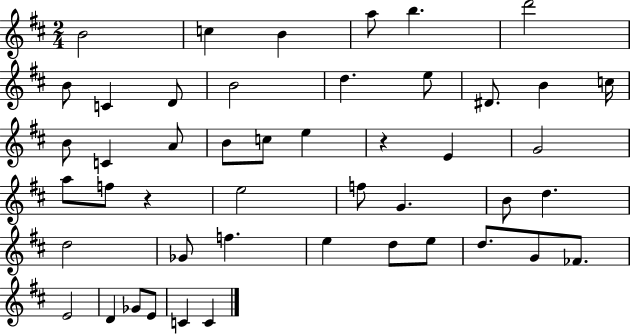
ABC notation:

X:1
T:
M:2/4
L:1/8
K:D
B4 | =c2 B2 | a b3 | d'4 |
B =C2 D | B4 | d3 e | ^D3/2 B2 =c/2 |
B =C2 A | B =c e2 | z2 E2 | G4 |
a =f z2 | e4 | =f G3 | B d3 |
d4 | _G =f3 | e2 d e | d3/2 G _F3/2 |
E4 | D2 _G E | =C2 =C2 |]